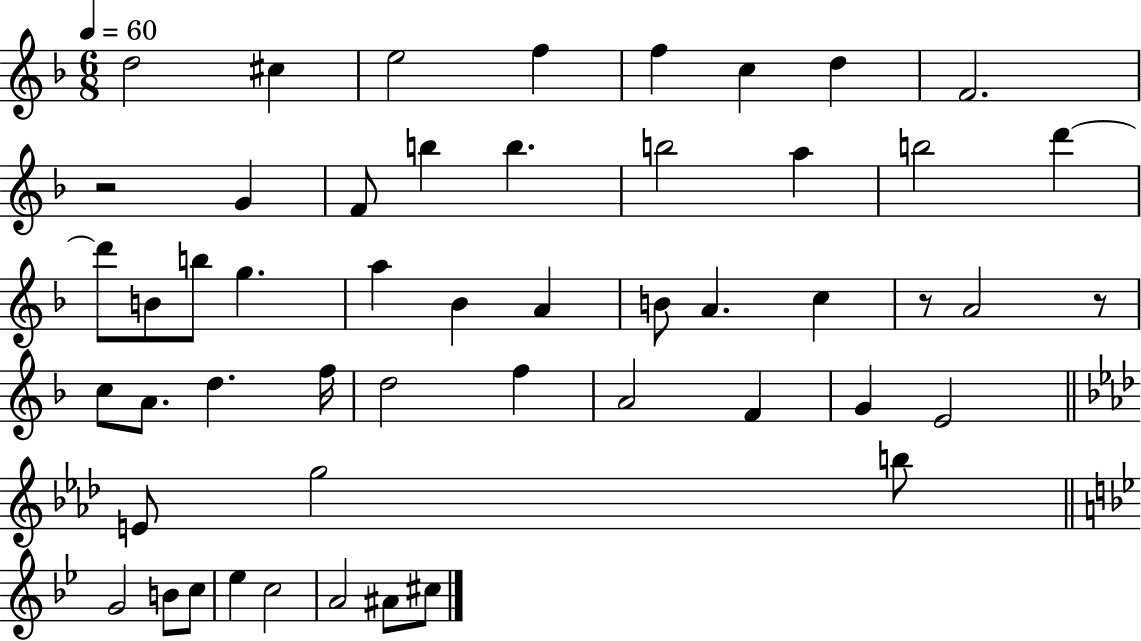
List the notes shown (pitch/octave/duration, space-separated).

D5/h C#5/q E5/h F5/q F5/q C5/q D5/q F4/h. R/h G4/q F4/e B5/q B5/q. B5/h A5/q B5/h D6/q D6/e B4/e B5/e G5/q. A5/q Bb4/q A4/q B4/e A4/q. C5/q R/e A4/h R/e C5/e A4/e. D5/q. F5/s D5/h F5/q A4/h F4/q G4/q E4/h E4/e G5/h B5/e G4/h B4/e C5/e Eb5/q C5/h A4/h A#4/e C#5/e